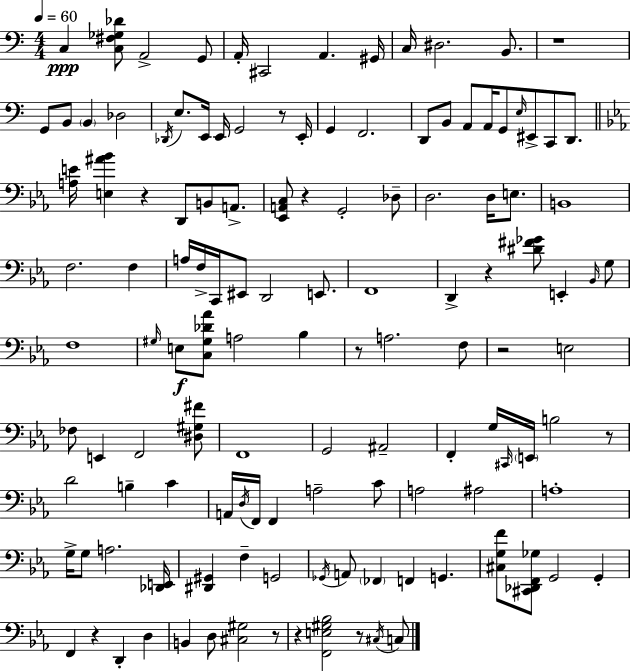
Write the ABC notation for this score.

X:1
T:
M:4/4
L:1/8
Q:1/4=60
K:Am clef=bass
!ppp!C,2 [C,^F,_G,_D] !accent!A,,4 =G,, | .A,,/2 ^C,,4 A,,3 ^G,,/2 | C,/2 ^D,6 B,,3/2 | z8 |
G,, B,, B,,2 _D,4 | {/_D,,/2} E,3/2 E,,/2 E,,/2 G,,4 z .E,,/2 | G,,2 F,,6 | D,, B,, A,, A,,/2 G,, {E,/2} !accent!^E,, C,, D,,3/2 ||
K:Eb clef=bass
[=A,=E]/2 [=E,^AB]2 z2 D,, =B,, !accent!=A,,3/2 | [E,,=A,,C,] z2 .G,,4 !tenuto!_D, | D,6 D,/2 =E,3/2 | =B,,8 |
F,6 F,2 | =A,/2 !accent!F,/2 C,,/2 ^E,, D,,4 =E,,3/2 | F,,8 | !accent!D,,2 z2 [^D^F_G] .=E,,2 {B,,/2} =G, |
F,8 | {^G,/2} !f!=E, [C,^G,_DA] =A,4 B,2 | z =A,6 F, | z4 =E,4 |
_F, =E,,2 =F,,4 [^D,^G,^F] | F,,8 | G,,4 !tenuto!^A,,4 | .F,,2 G,/2 {^C,,/2} =E,,/2 =B,4 z |
D4 !tenuto!=B,2 C2 | =A,,/2 {/D,/2} F,,/2 F,,2 !tenuto!=A,4 C | =A,4 ^A,4 | .=A,8 |
!accent!G,/2 G, =A,6 [_D,,=E,,]/2 | [^D,,^G,,]2 !tenuto!F,2 =G,,4 | {/_G,,/2} =A,, _F,,2 =F,,2 =G,,3 | [^C,G,F] [^C,,_D,,F,,_G,] =G,,4 .=G,,2 |
F,,2 z2 .D,,2 D,2 | =B,,2 D, [^C,^G,]4 z | z2 [F,,=E,^G,B,]4 z {/^C,/2} =C, |]